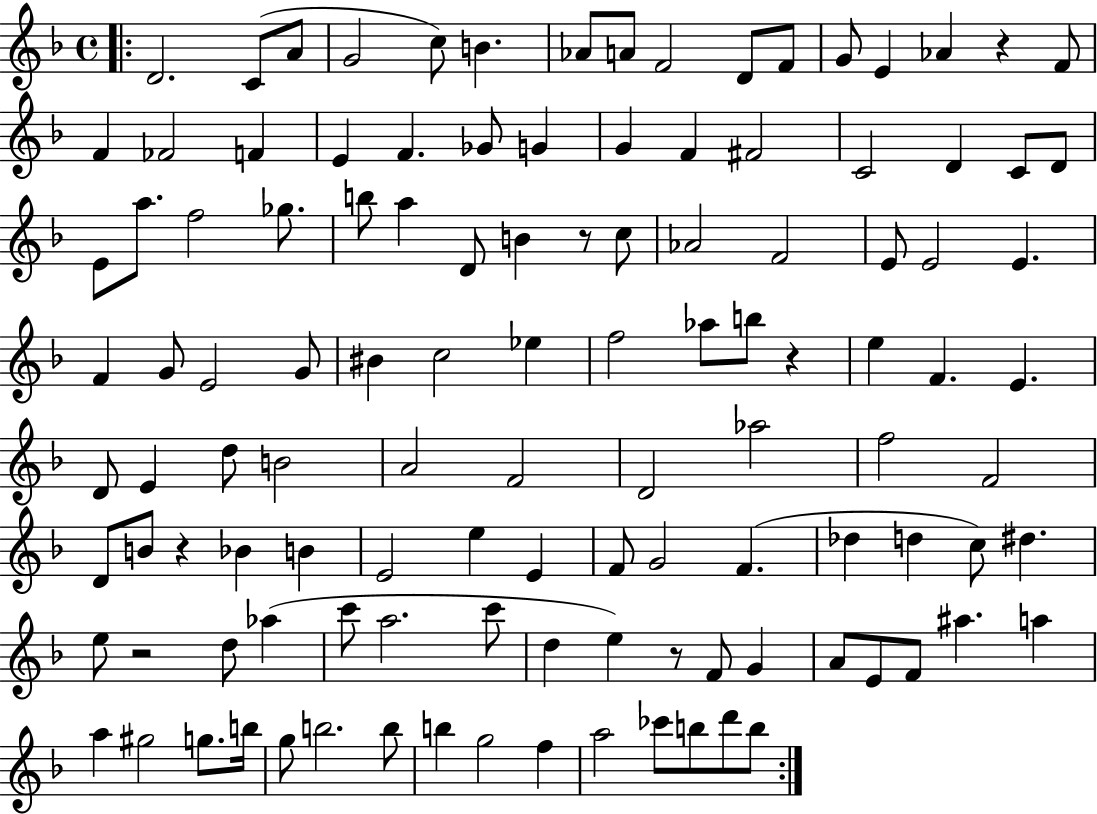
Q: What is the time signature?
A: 4/4